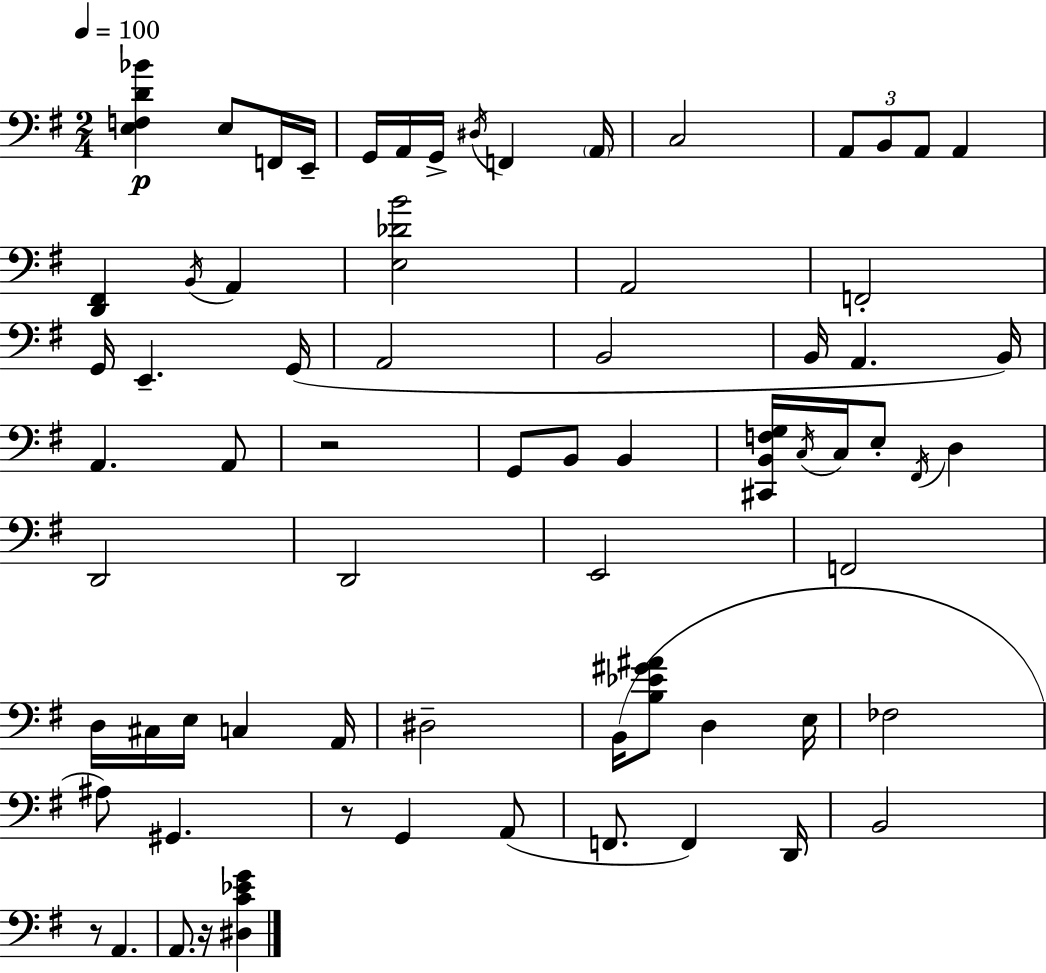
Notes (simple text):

[E3,F3,D4,Bb4]/q E3/e F2/s E2/s G2/s A2/s G2/s {D#3/s} F2/q A2/s C3/h 3(A2/e B2/e A2/e) A2/q [D2,F#2]/q {B2/s} A2/q [E3,Db4,B4]/h A2/h F2/h G2/s E2/q. G2/s A2/h B2/h B2/s A2/q. B2/s A2/q. A2/e R/h G2/e B2/e B2/q [C#2,B2,F3,G3]/s {C3/s} C3/s E3/e {F#2/s} D3/q D2/h D2/h E2/h F2/h D3/s C#3/s E3/s C3/q A2/s D#3/h B2/s [B3,Eb4,G#4,A#4]/e D3/q E3/s Fb3/h A#3/e G#2/q. R/e G2/q A2/e F2/e. F2/q D2/s B2/h R/e A2/q. A2/e. R/s [D#3,C4,Eb4,G4]/q